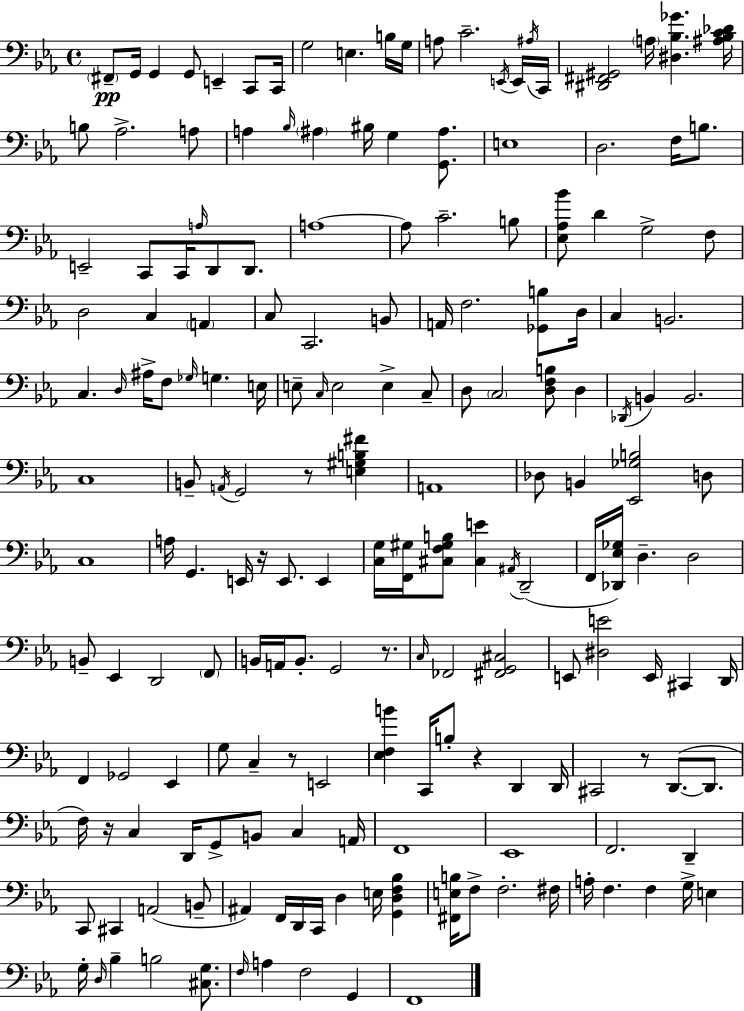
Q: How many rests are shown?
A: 7